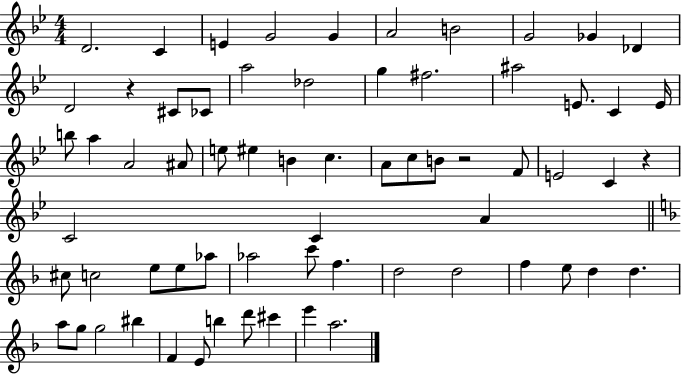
{
  \clef treble
  \numericTimeSignature
  \time 4/4
  \key bes \major
  d'2. c'4 | e'4 g'2 g'4 | a'2 b'2 | g'2 ges'4 des'4 | \break d'2 r4 cis'8 ces'8 | a''2 des''2 | g''4 fis''2. | ais''2 e'8. c'4 e'16 | \break b''8 a''4 a'2 ais'8 | e''8 eis''4 b'4 c''4. | a'8 c''8 b'8 r2 f'8 | e'2 c'4 r4 | \break c'2 c'4 a'4 | \bar "||" \break \key f \major cis''8 c''2 e''8 e''8 aes''8 | aes''2 c'''8 f''4. | d''2 d''2 | f''4 e''8 d''4 d''4. | \break a''8 g''8 g''2 bis''4 | f'4 e'8 b''4 d'''8 cis'''4 | e'''4 a''2. | \bar "|."
}